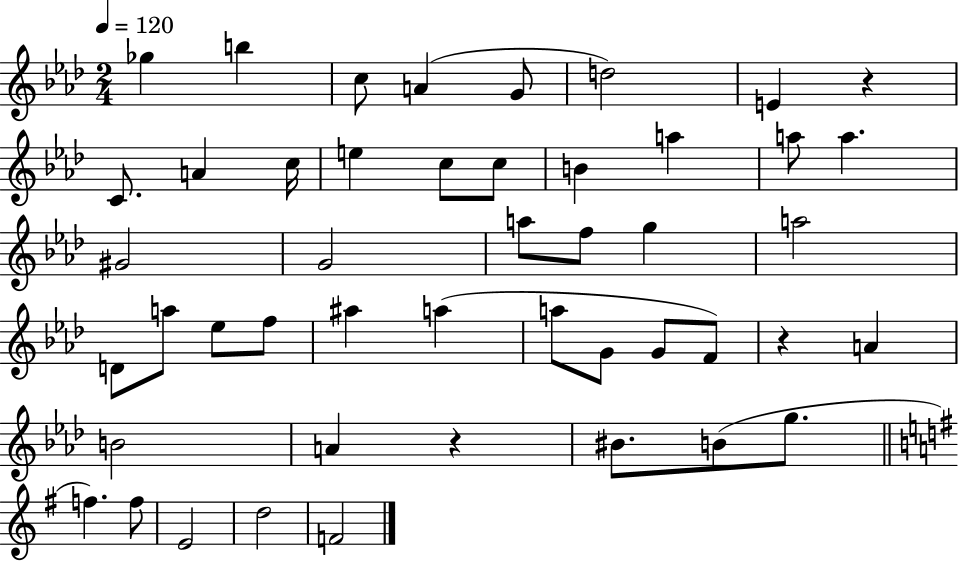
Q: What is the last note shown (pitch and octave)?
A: F4